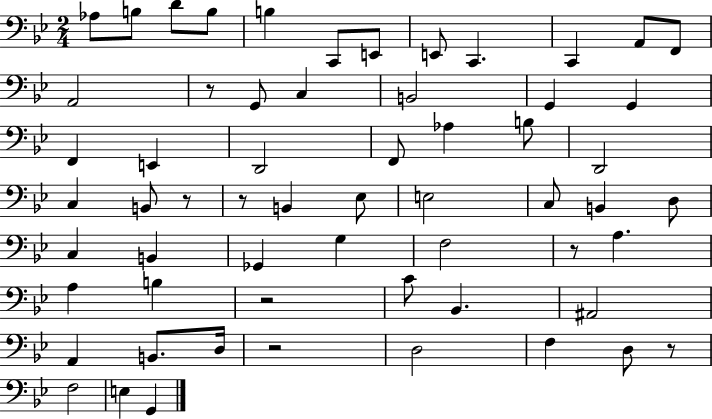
{
  \clef bass
  \numericTimeSignature
  \time 2/4
  \key bes \major
  aes8 b8 d'8 b8 | b4 c,8 e,8 | e,8 c,4. | c,4 a,8 f,8 | \break a,2 | r8 g,8 c4 | b,2 | g,4 g,4 | \break f,4 e,4 | d,2 | f,8 aes4 b8 | d,2 | \break c4 b,8 r8 | r8 b,4 ees8 | e2 | c8 b,4 d8 | \break c4 b,4 | ges,4 g4 | f2 | r8 a4. | \break a4 b4 | r2 | c'8 bes,4. | ais,2 | \break a,4 b,8. d16 | r2 | d2 | f4 d8 r8 | \break f2 | e4 g,4 | \bar "|."
}